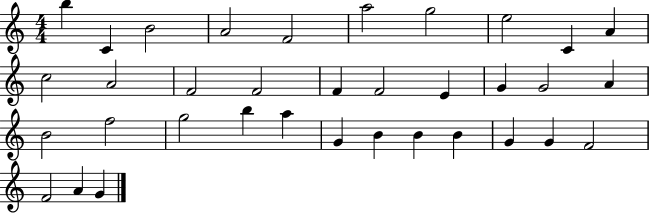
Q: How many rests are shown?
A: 0